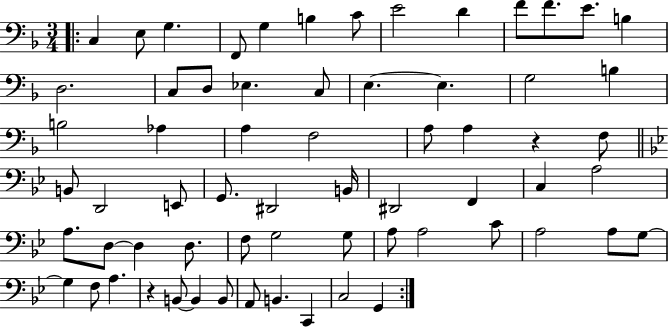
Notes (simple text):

C3/q E3/e G3/q. F2/e G3/q B3/q C4/e E4/h D4/q F4/e F4/e. E4/e. B3/q D3/h. C3/e D3/e Eb3/q. C3/e E3/q. E3/q. G3/h B3/q B3/h Ab3/q A3/q F3/h A3/e A3/q R/q F3/e B2/e D2/h E2/e G2/e. D#2/h B2/s D#2/h F2/q C3/q A3/h A3/e. D3/e D3/q D3/e. F3/e G3/h G3/e A3/e A3/h C4/e A3/h A3/e G3/e G3/q F3/e A3/q. R/q B2/e B2/q B2/e A2/e B2/q. C2/q C3/h G2/q